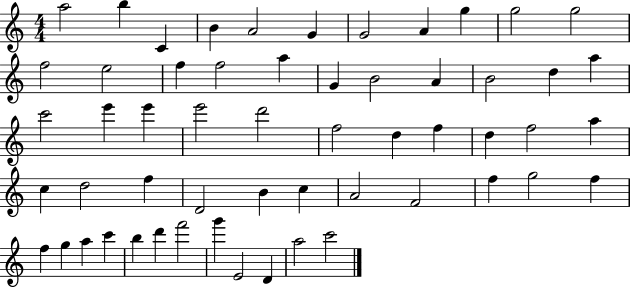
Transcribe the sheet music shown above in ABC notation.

X:1
T:
M:4/4
L:1/8
K:C
a4 b2 C2 | B2 A4 G2 | G4 A2 g2 | g4 g4 |
f4 e4 | f2 f4 a2 | G2 B4 A2 | B4 d2 a2 |
c'4 e'2 e'2 | e'4 d'4 | f4 d2 f2 | d2 f4 a2 |
c2 d4 f2 | D4 B2 c2 | A4 F4 | f2 g4 f2 |
f2 g2 a2 c'2 | b2 d'2 f'4 | g'2 E4 D2 | a4 c'4 |]